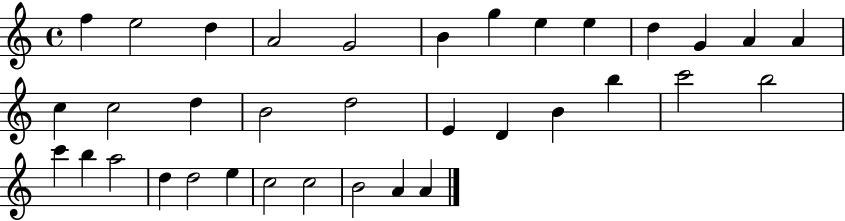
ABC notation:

X:1
T:
M:C
L:1/8
K:C
f2 e4 d2 | A4 G4 | B2 g2 e2 e2 | d2 G2 A2 A2 |
c2 c4 d2 | B4 d4 | E2 D2 B2 b2 | c'4 b4 |
c'2 b2 a4 | d2 d4 e2 | c4 c4 | B4 A2 A2 |]